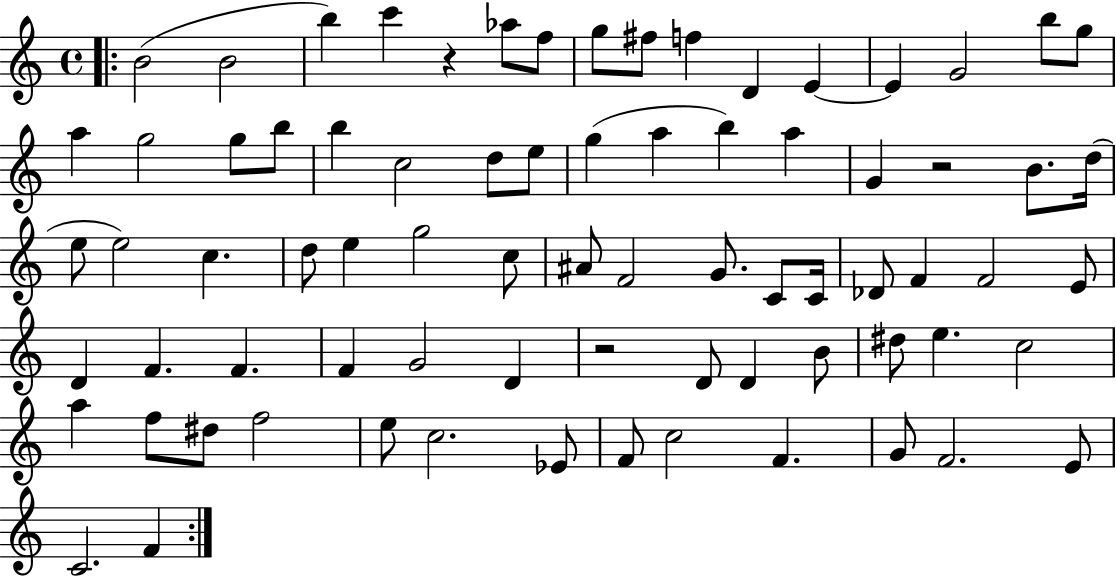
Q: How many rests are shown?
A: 3